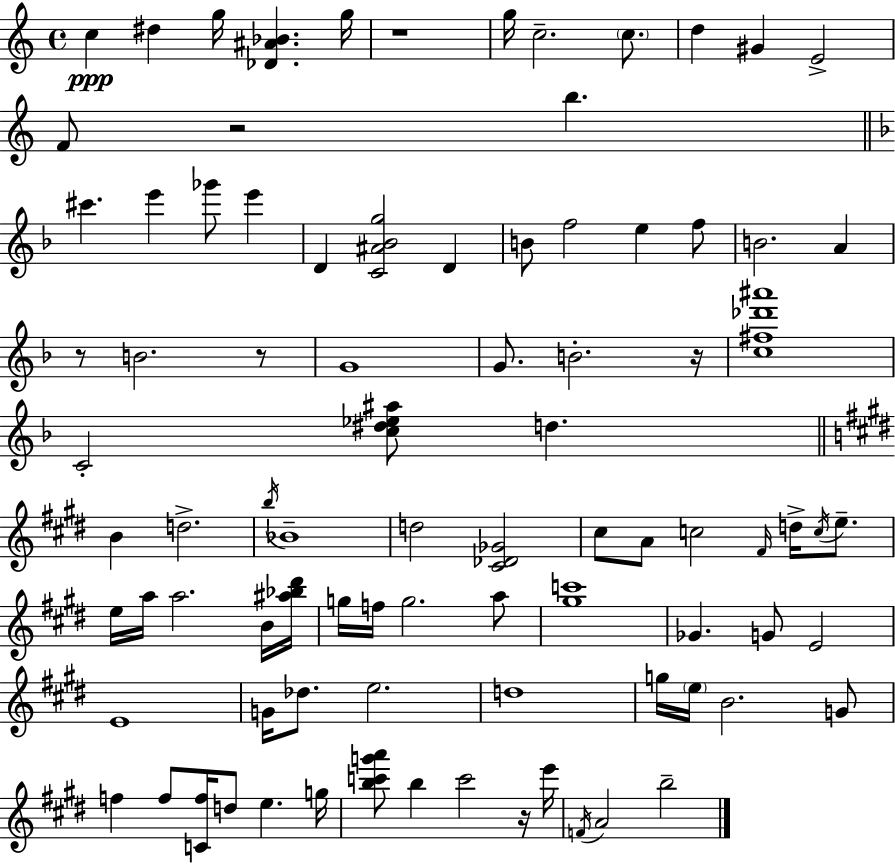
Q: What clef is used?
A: treble